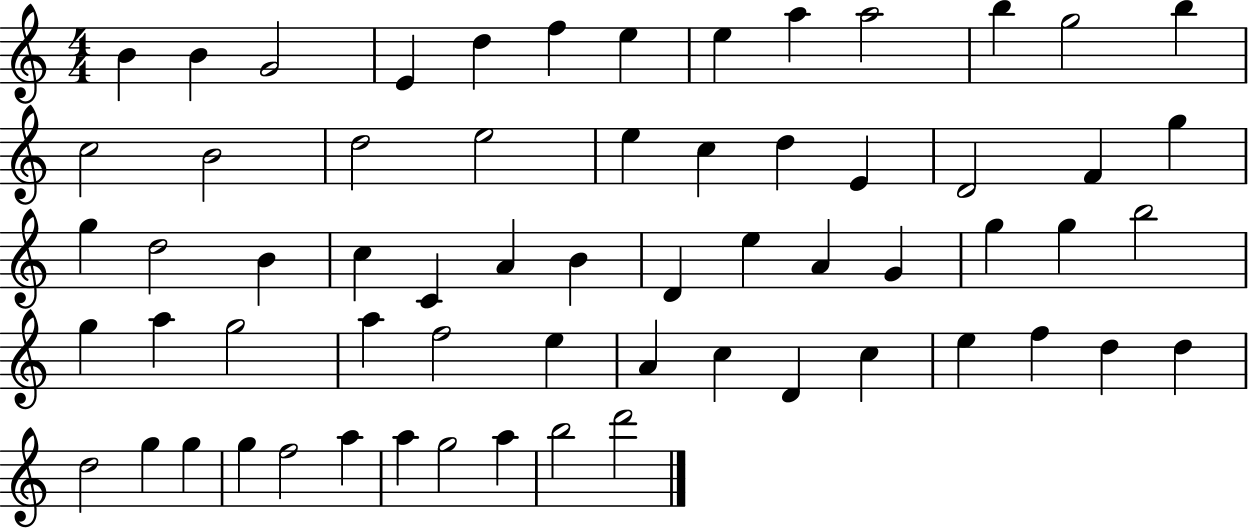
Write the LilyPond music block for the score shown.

{
  \clef treble
  \numericTimeSignature
  \time 4/4
  \key c \major
  b'4 b'4 g'2 | e'4 d''4 f''4 e''4 | e''4 a''4 a''2 | b''4 g''2 b''4 | \break c''2 b'2 | d''2 e''2 | e''4 c''4 d''4 e'4 | d'2 f'4 g''4 | \break g''4 d''2 b'4 | c''4 c'4 a'4 b'4 | d'4 e''4 a'4 g'4 | g''4 g''4 b''2 | \break g''4 a''4 g''2 | a''4 f''2 e''4 | a'4 c''4 d'4 c''4 | e''4 f''4 d''4 d''4 | \break d''2 g''4 g''4 | g''4 f''2 a''4 | a''4 g''2 a''4 | b''2 d'''2 | \break \bar "|."
}